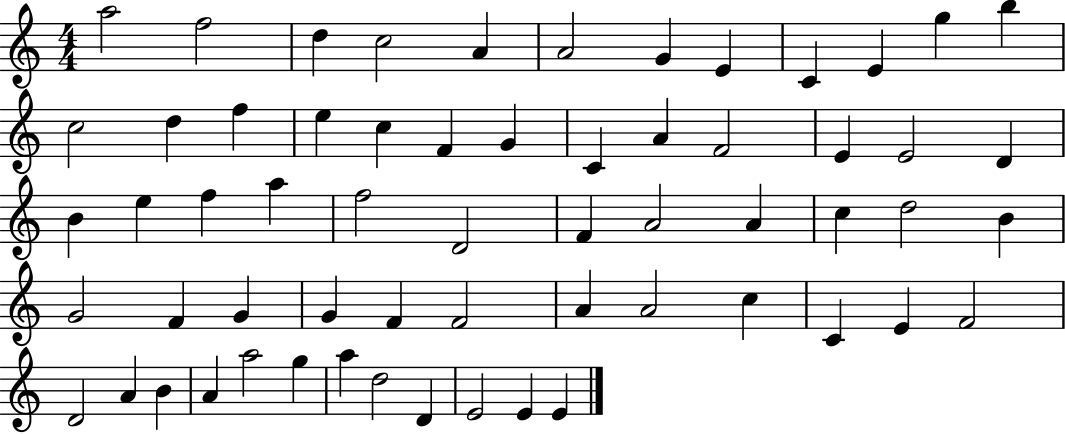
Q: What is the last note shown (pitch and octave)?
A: E4